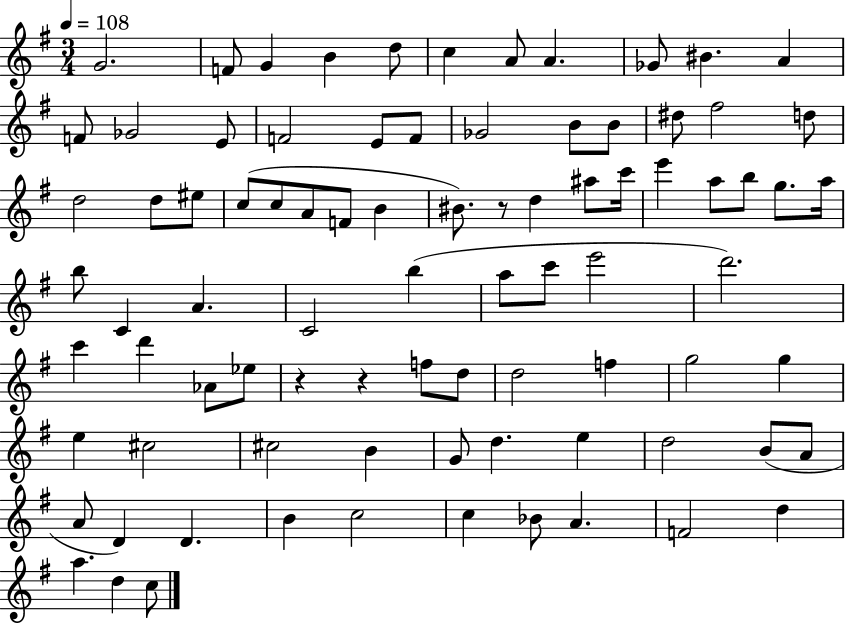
{
  \clef treble
  \numericTimeSignature
  \time 3/4
  \key g \major
  \tempo 4 = 108
  g'2. | f'8 g'4 b'4 d''8 | c''4 a'8 a'4. | ges'8 bis'4. a'4 | \break f'8 ges'2 e'8 | f'2 e'8 f'8 | ges'2 b'8 b'8 | dis''8 fis''2 d''8 | \break d''2 d''8 eis''8 | c''8( c''8 a'8 f'8 b'4 | bis'8.) r8 d''4 ais''8 c'''16 | e'''4 a''8 b''8 g''8. a''16 | \break b''8 c'4 a'4. | c'2 b''4( | a''8 c'''8 e'''2 | d'''2.) | \break c'''4 d'''4 aes'8 ees''8 | r4 r4 f''8 d''8 | d''2 f''4 | g''2 g''4 | \break e''4 cis''2 | cis''2 b'4 | g'8 d''4. e''4 | d''2 b'8( a'8 | \break a'8 d'4) d'4. | b'4 c''2 | c''4 bes'8 a'4. | f'2 d''4 | \break a''4. d''4 c''8 | \bar "|."
}